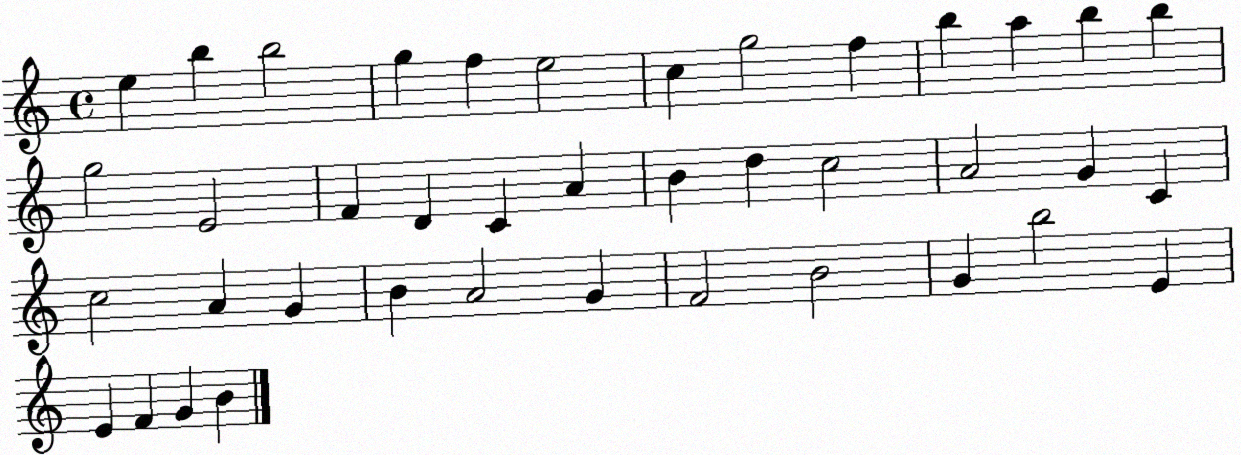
X:1
T:
M:C
L:1/8
K:C
e2 b2 b4 | g2 f2 e4 | c2 g4 f2 | b2 a2 b2 b2 |
g4 E4 | F2 D2 C2 A2 | B2 d2 c4 | A4 G2 C2 |
c4 A2 G2 | B2 A4 G2 | F4 B4 | G2 b4 E2 |
E2 F2 G2 B2 |]